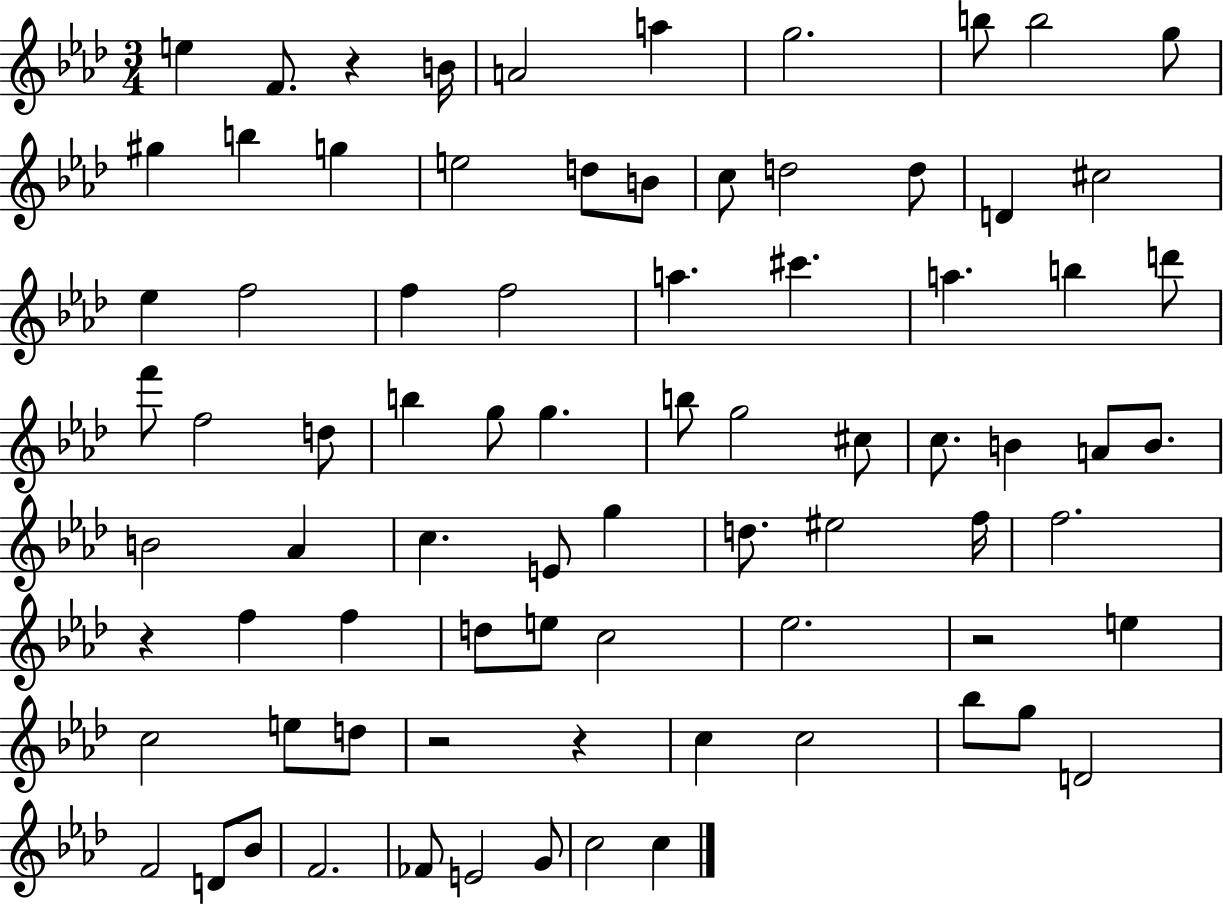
X:1
T:
M:3/4
L:1/8
K:Ab
=e2 F3/2 z2 =B/2 | =A4 =a2 | g6 | =b =b4 g |
^g2 =b2 =g2 | =e4 =d =B | c =d4 =d | =D2 ^c4 |
e2 f4 | f2 f4 | =a3 ^c'3 | =a3 =b2 =d' |
f' f4 =d | =b2 g g3 | =b g4 ^c | c3/2 =B2 =A =B3/2 |
=B4 A2 | c3 =E g2 | =d3/2 ^e4 f/2 | f6 |
z2 f2 f2 | =d =e c4 | e6 | z4 =e2 |
c4 =e =d | z4 z2 | c2 c4 | b g =D4 |
F4 =D B | F6 | _F =E4 G | c4 c2 |]